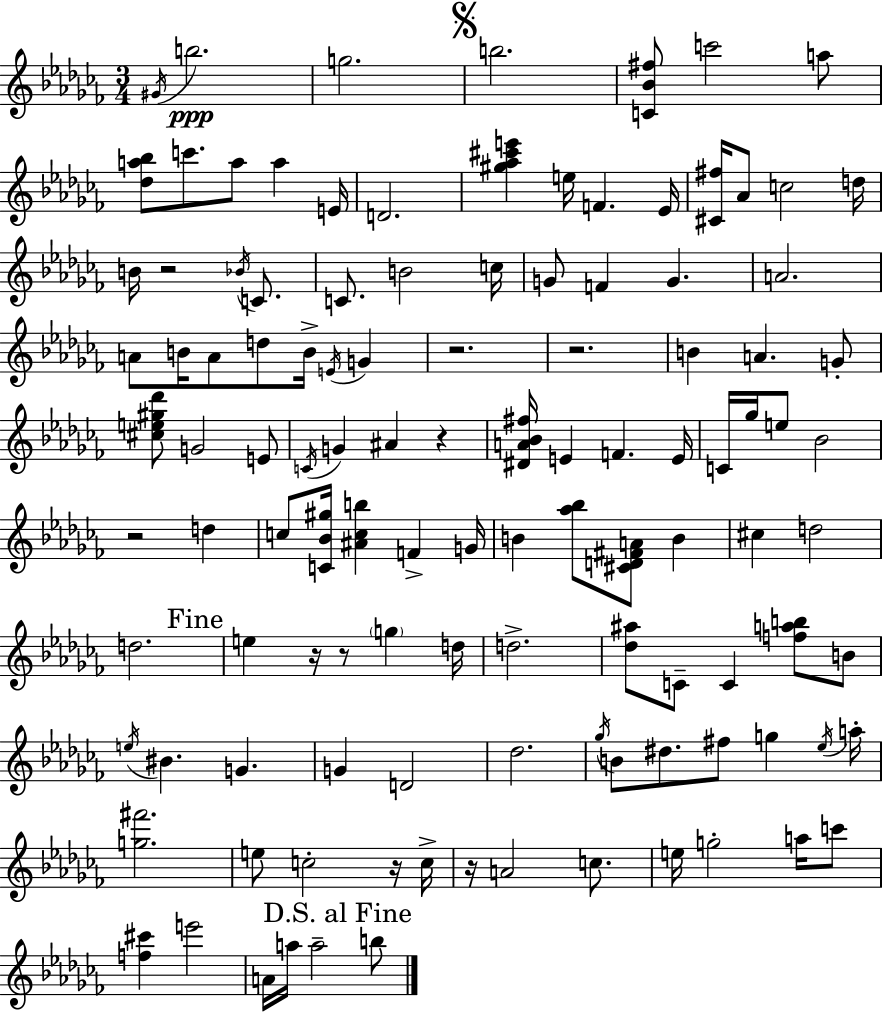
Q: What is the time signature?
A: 3/4